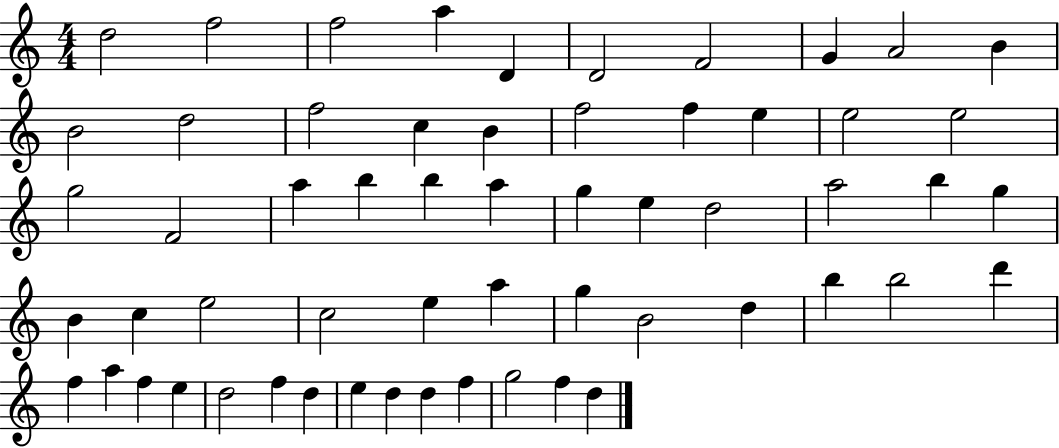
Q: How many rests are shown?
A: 0